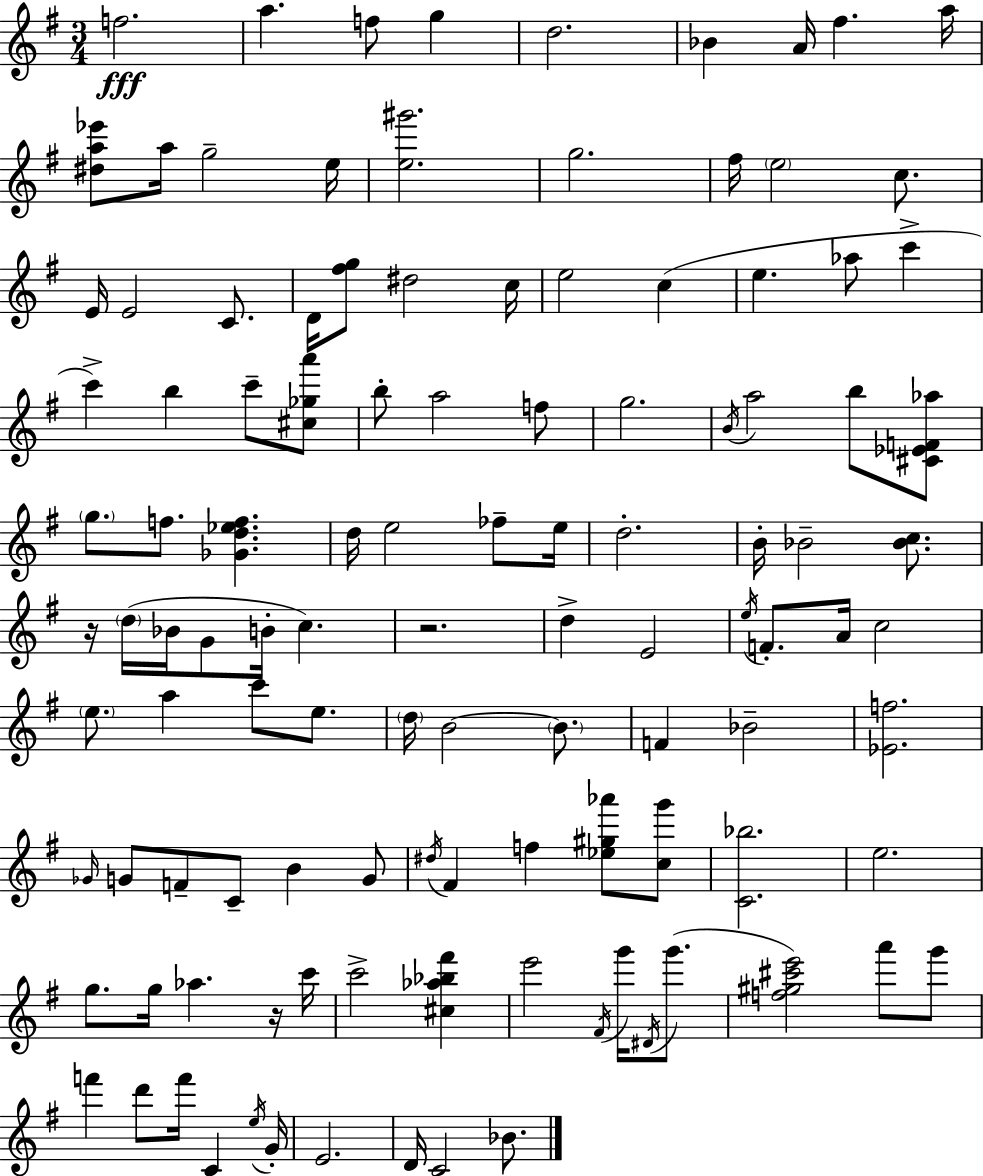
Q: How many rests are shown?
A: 3